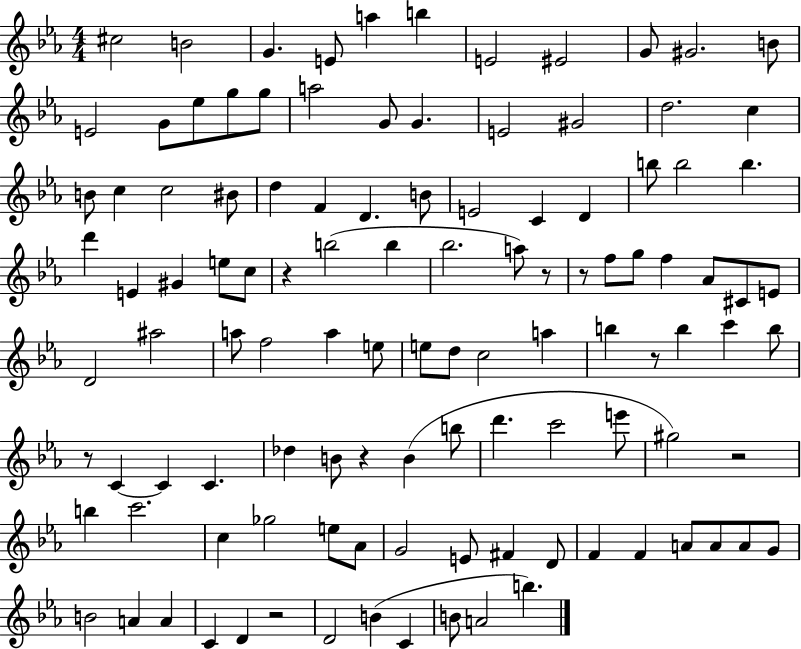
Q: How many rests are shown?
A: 8